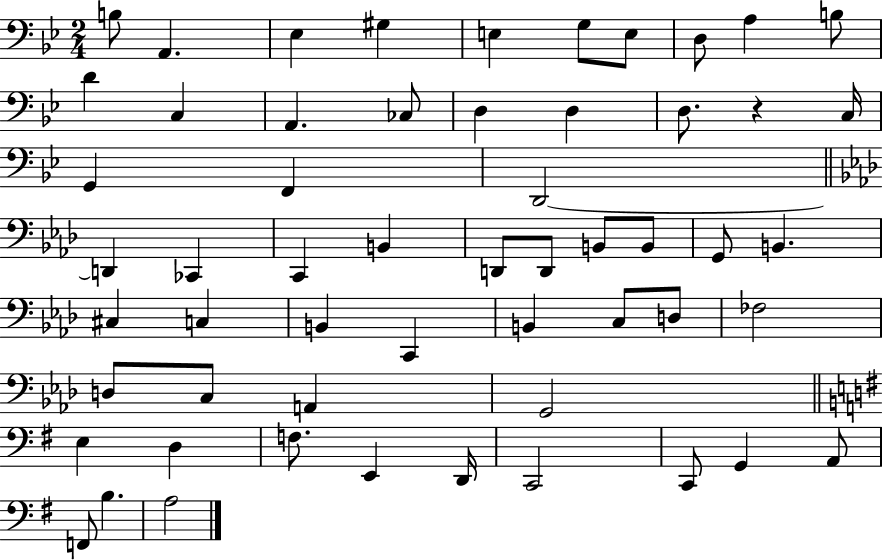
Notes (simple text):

B3/e A2/q. Eb3/q G#3/q E3/q G3/e E3/e D3/e A3/q B3/e D4/q C3/q A2/q. Cb3/e D3/q D3/q D3/e. R/q C3/s G2/q F2/q D2/h D2/q Cb2/q C2/q B2/q D2/e D2/e B2/e B2/e G2/e B2/q. C#3/q C3/q B2/q C2/q B2/q C3/e D3/e Fb3/h D3/e C3/e A2/q G2/h E3/q D3/q F3/e. E2/q D2/s C2/h C2/e G2/q A2/e F2/e B3/q. A3/h